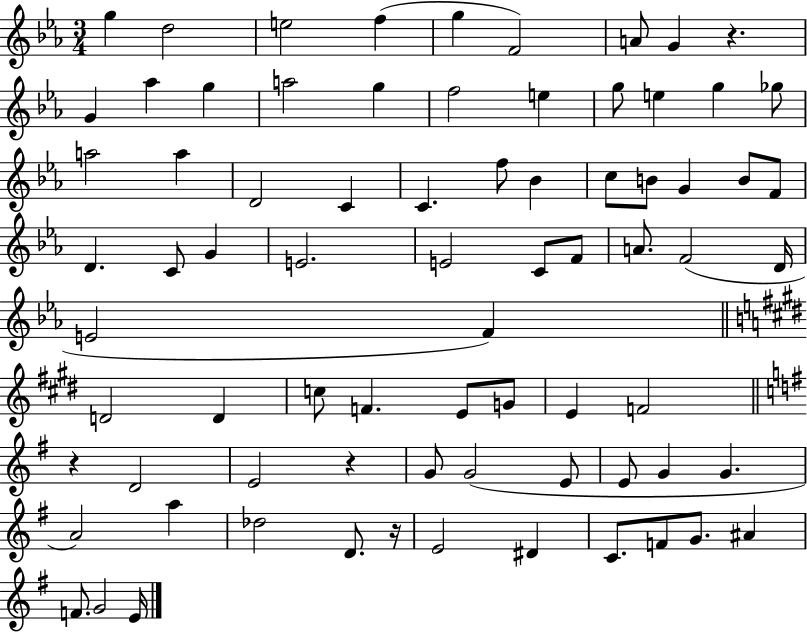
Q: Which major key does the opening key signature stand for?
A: Eb major